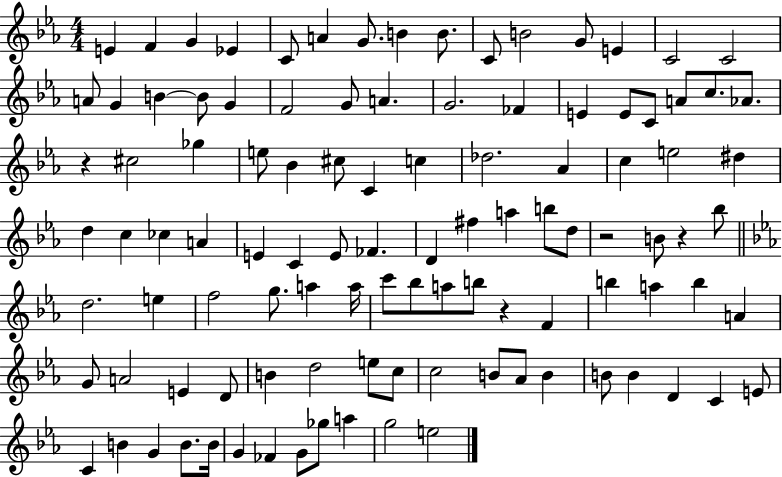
{
  \clef treble
  \numericTimeSignature
  \time 4/4
  \key ees \major
  e'4 f'4 g'4 ees'4 | c'8 a'4 g'8. b'4 b'8. | c'8 b'2 g'8 e'4 | c'2 c'2 | \break a'8 g'4 b'4~ b'8 g'4 | f'2 g'8 a'4. | g'2. fes'4 | e'4 e'8 c'8 a'8 c''8. aes'8. | \break r4 cis''2 ges''4 | e''8 bes'4 cis''8 c'4 c''4 | des''2. aes'4 | c''4 e''2 dis''4 | \break d''4 c''4 ces''4 a'4 | e'4 c'4 e'8 fes'4. | d'4 fis''4 a''4 b''8 d''8 | r2 b'8 r4 bes''8 | \break \bar "||" \break \key c \minor d''2. e''4 | f''2 g''8. a''4 a''16 | c'''8 bes''8 a''8 b''8 r4 f'4 | b''4 a''4 b''4 a'4 | \break g'8 a'2 e'4 d'8 | b'4 d''2 e''8 c''8 | c''2 b'8 aes'8 b'4 | b'8 b'4 d'4 c'4 e'8 | \break c'4 b'4 g'4 b'8. b'16 | g'4 fes'4 g'8 ges''8 a''4 | g''2 e''2 | \bar "|."
}